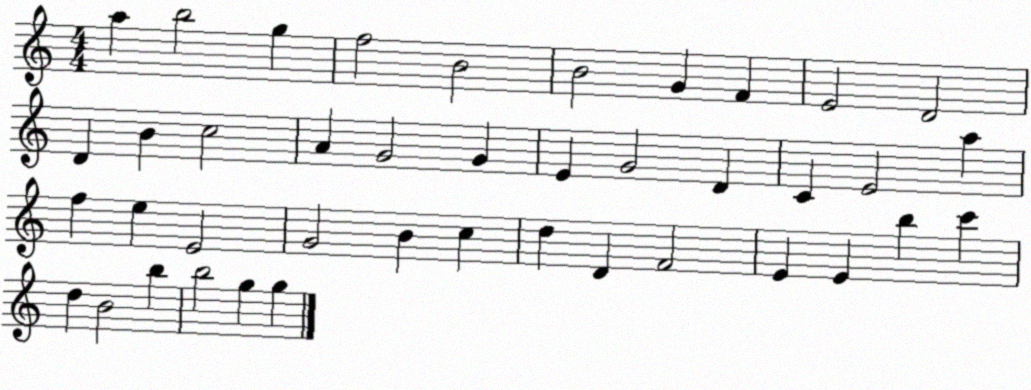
X:1
T:
M:4/4
L:1/8
K:C
a2 b4 g2 | f4 B4 | B4 G2 F2 | E4 D4 |
D2 B2 c4 | A2 G4 G2 | E2 G4 D2 | C2 E4 a2 |
f2 e2 E4 | G4 B2 c2 | d2 D2 F4 | E2 E2 b2 c'2 |
d2 B4 b2 | b4 g2 g2 |]